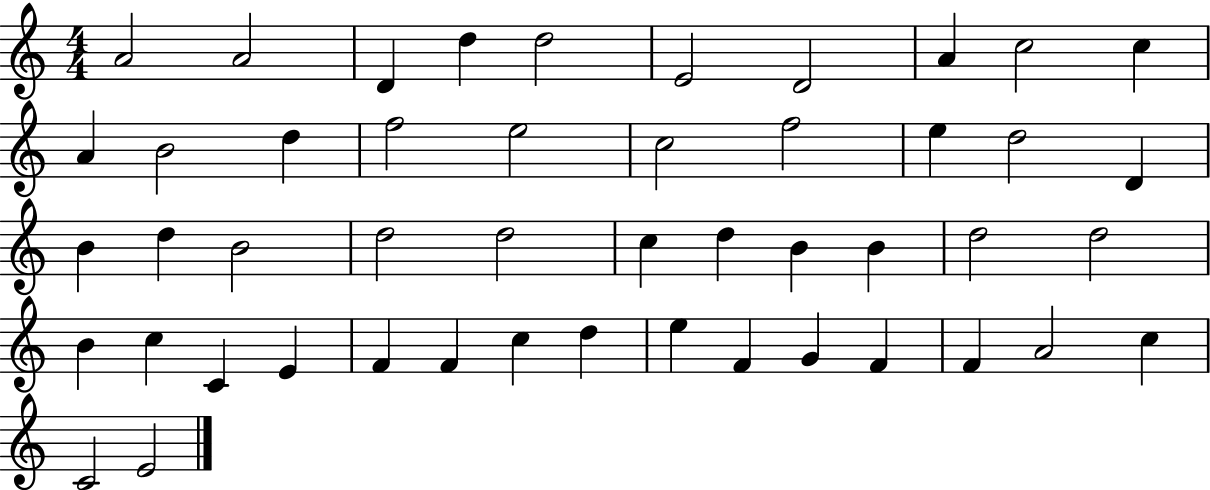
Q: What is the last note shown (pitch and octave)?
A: E4